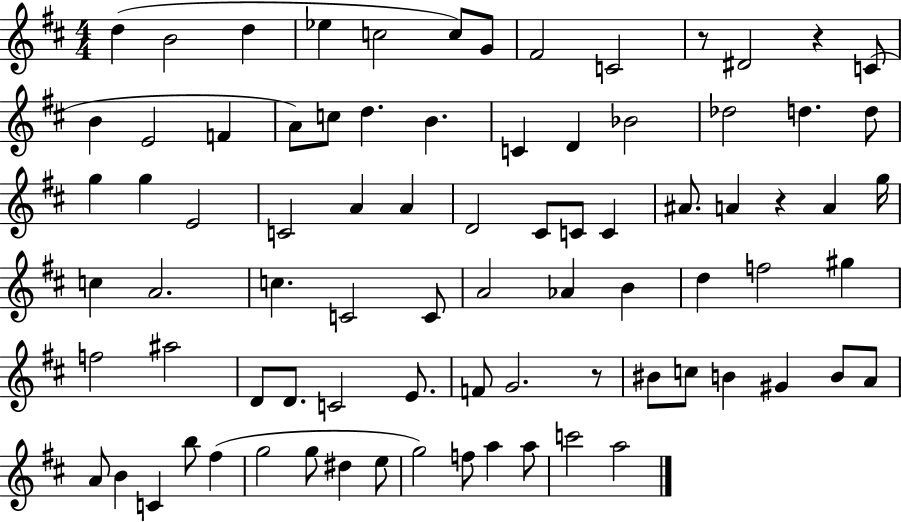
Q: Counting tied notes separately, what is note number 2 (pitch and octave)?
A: B4